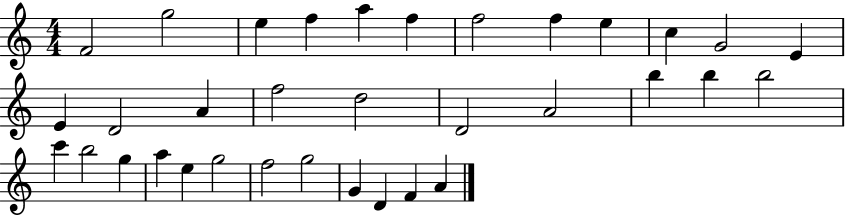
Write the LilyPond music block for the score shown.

{
  \clef treble
  \numericTimeSignature
  \time 4/4
  \key c \major
  f'2 g''2 | e''4 f''4 a''4 f''4 | f''2 f''4 e''4 | c''4 g'2 e'4 | \break e'4 d'2 a'4 | f''2 d''2 | d'2 a'2 | b''4 b''4 b''2 | \break c'''4 b''2 g''4 | a''4 e''4 g''2 | f''2 g''2 | g'4 d'4 f'4 a'4 | \break \bar "|."
}